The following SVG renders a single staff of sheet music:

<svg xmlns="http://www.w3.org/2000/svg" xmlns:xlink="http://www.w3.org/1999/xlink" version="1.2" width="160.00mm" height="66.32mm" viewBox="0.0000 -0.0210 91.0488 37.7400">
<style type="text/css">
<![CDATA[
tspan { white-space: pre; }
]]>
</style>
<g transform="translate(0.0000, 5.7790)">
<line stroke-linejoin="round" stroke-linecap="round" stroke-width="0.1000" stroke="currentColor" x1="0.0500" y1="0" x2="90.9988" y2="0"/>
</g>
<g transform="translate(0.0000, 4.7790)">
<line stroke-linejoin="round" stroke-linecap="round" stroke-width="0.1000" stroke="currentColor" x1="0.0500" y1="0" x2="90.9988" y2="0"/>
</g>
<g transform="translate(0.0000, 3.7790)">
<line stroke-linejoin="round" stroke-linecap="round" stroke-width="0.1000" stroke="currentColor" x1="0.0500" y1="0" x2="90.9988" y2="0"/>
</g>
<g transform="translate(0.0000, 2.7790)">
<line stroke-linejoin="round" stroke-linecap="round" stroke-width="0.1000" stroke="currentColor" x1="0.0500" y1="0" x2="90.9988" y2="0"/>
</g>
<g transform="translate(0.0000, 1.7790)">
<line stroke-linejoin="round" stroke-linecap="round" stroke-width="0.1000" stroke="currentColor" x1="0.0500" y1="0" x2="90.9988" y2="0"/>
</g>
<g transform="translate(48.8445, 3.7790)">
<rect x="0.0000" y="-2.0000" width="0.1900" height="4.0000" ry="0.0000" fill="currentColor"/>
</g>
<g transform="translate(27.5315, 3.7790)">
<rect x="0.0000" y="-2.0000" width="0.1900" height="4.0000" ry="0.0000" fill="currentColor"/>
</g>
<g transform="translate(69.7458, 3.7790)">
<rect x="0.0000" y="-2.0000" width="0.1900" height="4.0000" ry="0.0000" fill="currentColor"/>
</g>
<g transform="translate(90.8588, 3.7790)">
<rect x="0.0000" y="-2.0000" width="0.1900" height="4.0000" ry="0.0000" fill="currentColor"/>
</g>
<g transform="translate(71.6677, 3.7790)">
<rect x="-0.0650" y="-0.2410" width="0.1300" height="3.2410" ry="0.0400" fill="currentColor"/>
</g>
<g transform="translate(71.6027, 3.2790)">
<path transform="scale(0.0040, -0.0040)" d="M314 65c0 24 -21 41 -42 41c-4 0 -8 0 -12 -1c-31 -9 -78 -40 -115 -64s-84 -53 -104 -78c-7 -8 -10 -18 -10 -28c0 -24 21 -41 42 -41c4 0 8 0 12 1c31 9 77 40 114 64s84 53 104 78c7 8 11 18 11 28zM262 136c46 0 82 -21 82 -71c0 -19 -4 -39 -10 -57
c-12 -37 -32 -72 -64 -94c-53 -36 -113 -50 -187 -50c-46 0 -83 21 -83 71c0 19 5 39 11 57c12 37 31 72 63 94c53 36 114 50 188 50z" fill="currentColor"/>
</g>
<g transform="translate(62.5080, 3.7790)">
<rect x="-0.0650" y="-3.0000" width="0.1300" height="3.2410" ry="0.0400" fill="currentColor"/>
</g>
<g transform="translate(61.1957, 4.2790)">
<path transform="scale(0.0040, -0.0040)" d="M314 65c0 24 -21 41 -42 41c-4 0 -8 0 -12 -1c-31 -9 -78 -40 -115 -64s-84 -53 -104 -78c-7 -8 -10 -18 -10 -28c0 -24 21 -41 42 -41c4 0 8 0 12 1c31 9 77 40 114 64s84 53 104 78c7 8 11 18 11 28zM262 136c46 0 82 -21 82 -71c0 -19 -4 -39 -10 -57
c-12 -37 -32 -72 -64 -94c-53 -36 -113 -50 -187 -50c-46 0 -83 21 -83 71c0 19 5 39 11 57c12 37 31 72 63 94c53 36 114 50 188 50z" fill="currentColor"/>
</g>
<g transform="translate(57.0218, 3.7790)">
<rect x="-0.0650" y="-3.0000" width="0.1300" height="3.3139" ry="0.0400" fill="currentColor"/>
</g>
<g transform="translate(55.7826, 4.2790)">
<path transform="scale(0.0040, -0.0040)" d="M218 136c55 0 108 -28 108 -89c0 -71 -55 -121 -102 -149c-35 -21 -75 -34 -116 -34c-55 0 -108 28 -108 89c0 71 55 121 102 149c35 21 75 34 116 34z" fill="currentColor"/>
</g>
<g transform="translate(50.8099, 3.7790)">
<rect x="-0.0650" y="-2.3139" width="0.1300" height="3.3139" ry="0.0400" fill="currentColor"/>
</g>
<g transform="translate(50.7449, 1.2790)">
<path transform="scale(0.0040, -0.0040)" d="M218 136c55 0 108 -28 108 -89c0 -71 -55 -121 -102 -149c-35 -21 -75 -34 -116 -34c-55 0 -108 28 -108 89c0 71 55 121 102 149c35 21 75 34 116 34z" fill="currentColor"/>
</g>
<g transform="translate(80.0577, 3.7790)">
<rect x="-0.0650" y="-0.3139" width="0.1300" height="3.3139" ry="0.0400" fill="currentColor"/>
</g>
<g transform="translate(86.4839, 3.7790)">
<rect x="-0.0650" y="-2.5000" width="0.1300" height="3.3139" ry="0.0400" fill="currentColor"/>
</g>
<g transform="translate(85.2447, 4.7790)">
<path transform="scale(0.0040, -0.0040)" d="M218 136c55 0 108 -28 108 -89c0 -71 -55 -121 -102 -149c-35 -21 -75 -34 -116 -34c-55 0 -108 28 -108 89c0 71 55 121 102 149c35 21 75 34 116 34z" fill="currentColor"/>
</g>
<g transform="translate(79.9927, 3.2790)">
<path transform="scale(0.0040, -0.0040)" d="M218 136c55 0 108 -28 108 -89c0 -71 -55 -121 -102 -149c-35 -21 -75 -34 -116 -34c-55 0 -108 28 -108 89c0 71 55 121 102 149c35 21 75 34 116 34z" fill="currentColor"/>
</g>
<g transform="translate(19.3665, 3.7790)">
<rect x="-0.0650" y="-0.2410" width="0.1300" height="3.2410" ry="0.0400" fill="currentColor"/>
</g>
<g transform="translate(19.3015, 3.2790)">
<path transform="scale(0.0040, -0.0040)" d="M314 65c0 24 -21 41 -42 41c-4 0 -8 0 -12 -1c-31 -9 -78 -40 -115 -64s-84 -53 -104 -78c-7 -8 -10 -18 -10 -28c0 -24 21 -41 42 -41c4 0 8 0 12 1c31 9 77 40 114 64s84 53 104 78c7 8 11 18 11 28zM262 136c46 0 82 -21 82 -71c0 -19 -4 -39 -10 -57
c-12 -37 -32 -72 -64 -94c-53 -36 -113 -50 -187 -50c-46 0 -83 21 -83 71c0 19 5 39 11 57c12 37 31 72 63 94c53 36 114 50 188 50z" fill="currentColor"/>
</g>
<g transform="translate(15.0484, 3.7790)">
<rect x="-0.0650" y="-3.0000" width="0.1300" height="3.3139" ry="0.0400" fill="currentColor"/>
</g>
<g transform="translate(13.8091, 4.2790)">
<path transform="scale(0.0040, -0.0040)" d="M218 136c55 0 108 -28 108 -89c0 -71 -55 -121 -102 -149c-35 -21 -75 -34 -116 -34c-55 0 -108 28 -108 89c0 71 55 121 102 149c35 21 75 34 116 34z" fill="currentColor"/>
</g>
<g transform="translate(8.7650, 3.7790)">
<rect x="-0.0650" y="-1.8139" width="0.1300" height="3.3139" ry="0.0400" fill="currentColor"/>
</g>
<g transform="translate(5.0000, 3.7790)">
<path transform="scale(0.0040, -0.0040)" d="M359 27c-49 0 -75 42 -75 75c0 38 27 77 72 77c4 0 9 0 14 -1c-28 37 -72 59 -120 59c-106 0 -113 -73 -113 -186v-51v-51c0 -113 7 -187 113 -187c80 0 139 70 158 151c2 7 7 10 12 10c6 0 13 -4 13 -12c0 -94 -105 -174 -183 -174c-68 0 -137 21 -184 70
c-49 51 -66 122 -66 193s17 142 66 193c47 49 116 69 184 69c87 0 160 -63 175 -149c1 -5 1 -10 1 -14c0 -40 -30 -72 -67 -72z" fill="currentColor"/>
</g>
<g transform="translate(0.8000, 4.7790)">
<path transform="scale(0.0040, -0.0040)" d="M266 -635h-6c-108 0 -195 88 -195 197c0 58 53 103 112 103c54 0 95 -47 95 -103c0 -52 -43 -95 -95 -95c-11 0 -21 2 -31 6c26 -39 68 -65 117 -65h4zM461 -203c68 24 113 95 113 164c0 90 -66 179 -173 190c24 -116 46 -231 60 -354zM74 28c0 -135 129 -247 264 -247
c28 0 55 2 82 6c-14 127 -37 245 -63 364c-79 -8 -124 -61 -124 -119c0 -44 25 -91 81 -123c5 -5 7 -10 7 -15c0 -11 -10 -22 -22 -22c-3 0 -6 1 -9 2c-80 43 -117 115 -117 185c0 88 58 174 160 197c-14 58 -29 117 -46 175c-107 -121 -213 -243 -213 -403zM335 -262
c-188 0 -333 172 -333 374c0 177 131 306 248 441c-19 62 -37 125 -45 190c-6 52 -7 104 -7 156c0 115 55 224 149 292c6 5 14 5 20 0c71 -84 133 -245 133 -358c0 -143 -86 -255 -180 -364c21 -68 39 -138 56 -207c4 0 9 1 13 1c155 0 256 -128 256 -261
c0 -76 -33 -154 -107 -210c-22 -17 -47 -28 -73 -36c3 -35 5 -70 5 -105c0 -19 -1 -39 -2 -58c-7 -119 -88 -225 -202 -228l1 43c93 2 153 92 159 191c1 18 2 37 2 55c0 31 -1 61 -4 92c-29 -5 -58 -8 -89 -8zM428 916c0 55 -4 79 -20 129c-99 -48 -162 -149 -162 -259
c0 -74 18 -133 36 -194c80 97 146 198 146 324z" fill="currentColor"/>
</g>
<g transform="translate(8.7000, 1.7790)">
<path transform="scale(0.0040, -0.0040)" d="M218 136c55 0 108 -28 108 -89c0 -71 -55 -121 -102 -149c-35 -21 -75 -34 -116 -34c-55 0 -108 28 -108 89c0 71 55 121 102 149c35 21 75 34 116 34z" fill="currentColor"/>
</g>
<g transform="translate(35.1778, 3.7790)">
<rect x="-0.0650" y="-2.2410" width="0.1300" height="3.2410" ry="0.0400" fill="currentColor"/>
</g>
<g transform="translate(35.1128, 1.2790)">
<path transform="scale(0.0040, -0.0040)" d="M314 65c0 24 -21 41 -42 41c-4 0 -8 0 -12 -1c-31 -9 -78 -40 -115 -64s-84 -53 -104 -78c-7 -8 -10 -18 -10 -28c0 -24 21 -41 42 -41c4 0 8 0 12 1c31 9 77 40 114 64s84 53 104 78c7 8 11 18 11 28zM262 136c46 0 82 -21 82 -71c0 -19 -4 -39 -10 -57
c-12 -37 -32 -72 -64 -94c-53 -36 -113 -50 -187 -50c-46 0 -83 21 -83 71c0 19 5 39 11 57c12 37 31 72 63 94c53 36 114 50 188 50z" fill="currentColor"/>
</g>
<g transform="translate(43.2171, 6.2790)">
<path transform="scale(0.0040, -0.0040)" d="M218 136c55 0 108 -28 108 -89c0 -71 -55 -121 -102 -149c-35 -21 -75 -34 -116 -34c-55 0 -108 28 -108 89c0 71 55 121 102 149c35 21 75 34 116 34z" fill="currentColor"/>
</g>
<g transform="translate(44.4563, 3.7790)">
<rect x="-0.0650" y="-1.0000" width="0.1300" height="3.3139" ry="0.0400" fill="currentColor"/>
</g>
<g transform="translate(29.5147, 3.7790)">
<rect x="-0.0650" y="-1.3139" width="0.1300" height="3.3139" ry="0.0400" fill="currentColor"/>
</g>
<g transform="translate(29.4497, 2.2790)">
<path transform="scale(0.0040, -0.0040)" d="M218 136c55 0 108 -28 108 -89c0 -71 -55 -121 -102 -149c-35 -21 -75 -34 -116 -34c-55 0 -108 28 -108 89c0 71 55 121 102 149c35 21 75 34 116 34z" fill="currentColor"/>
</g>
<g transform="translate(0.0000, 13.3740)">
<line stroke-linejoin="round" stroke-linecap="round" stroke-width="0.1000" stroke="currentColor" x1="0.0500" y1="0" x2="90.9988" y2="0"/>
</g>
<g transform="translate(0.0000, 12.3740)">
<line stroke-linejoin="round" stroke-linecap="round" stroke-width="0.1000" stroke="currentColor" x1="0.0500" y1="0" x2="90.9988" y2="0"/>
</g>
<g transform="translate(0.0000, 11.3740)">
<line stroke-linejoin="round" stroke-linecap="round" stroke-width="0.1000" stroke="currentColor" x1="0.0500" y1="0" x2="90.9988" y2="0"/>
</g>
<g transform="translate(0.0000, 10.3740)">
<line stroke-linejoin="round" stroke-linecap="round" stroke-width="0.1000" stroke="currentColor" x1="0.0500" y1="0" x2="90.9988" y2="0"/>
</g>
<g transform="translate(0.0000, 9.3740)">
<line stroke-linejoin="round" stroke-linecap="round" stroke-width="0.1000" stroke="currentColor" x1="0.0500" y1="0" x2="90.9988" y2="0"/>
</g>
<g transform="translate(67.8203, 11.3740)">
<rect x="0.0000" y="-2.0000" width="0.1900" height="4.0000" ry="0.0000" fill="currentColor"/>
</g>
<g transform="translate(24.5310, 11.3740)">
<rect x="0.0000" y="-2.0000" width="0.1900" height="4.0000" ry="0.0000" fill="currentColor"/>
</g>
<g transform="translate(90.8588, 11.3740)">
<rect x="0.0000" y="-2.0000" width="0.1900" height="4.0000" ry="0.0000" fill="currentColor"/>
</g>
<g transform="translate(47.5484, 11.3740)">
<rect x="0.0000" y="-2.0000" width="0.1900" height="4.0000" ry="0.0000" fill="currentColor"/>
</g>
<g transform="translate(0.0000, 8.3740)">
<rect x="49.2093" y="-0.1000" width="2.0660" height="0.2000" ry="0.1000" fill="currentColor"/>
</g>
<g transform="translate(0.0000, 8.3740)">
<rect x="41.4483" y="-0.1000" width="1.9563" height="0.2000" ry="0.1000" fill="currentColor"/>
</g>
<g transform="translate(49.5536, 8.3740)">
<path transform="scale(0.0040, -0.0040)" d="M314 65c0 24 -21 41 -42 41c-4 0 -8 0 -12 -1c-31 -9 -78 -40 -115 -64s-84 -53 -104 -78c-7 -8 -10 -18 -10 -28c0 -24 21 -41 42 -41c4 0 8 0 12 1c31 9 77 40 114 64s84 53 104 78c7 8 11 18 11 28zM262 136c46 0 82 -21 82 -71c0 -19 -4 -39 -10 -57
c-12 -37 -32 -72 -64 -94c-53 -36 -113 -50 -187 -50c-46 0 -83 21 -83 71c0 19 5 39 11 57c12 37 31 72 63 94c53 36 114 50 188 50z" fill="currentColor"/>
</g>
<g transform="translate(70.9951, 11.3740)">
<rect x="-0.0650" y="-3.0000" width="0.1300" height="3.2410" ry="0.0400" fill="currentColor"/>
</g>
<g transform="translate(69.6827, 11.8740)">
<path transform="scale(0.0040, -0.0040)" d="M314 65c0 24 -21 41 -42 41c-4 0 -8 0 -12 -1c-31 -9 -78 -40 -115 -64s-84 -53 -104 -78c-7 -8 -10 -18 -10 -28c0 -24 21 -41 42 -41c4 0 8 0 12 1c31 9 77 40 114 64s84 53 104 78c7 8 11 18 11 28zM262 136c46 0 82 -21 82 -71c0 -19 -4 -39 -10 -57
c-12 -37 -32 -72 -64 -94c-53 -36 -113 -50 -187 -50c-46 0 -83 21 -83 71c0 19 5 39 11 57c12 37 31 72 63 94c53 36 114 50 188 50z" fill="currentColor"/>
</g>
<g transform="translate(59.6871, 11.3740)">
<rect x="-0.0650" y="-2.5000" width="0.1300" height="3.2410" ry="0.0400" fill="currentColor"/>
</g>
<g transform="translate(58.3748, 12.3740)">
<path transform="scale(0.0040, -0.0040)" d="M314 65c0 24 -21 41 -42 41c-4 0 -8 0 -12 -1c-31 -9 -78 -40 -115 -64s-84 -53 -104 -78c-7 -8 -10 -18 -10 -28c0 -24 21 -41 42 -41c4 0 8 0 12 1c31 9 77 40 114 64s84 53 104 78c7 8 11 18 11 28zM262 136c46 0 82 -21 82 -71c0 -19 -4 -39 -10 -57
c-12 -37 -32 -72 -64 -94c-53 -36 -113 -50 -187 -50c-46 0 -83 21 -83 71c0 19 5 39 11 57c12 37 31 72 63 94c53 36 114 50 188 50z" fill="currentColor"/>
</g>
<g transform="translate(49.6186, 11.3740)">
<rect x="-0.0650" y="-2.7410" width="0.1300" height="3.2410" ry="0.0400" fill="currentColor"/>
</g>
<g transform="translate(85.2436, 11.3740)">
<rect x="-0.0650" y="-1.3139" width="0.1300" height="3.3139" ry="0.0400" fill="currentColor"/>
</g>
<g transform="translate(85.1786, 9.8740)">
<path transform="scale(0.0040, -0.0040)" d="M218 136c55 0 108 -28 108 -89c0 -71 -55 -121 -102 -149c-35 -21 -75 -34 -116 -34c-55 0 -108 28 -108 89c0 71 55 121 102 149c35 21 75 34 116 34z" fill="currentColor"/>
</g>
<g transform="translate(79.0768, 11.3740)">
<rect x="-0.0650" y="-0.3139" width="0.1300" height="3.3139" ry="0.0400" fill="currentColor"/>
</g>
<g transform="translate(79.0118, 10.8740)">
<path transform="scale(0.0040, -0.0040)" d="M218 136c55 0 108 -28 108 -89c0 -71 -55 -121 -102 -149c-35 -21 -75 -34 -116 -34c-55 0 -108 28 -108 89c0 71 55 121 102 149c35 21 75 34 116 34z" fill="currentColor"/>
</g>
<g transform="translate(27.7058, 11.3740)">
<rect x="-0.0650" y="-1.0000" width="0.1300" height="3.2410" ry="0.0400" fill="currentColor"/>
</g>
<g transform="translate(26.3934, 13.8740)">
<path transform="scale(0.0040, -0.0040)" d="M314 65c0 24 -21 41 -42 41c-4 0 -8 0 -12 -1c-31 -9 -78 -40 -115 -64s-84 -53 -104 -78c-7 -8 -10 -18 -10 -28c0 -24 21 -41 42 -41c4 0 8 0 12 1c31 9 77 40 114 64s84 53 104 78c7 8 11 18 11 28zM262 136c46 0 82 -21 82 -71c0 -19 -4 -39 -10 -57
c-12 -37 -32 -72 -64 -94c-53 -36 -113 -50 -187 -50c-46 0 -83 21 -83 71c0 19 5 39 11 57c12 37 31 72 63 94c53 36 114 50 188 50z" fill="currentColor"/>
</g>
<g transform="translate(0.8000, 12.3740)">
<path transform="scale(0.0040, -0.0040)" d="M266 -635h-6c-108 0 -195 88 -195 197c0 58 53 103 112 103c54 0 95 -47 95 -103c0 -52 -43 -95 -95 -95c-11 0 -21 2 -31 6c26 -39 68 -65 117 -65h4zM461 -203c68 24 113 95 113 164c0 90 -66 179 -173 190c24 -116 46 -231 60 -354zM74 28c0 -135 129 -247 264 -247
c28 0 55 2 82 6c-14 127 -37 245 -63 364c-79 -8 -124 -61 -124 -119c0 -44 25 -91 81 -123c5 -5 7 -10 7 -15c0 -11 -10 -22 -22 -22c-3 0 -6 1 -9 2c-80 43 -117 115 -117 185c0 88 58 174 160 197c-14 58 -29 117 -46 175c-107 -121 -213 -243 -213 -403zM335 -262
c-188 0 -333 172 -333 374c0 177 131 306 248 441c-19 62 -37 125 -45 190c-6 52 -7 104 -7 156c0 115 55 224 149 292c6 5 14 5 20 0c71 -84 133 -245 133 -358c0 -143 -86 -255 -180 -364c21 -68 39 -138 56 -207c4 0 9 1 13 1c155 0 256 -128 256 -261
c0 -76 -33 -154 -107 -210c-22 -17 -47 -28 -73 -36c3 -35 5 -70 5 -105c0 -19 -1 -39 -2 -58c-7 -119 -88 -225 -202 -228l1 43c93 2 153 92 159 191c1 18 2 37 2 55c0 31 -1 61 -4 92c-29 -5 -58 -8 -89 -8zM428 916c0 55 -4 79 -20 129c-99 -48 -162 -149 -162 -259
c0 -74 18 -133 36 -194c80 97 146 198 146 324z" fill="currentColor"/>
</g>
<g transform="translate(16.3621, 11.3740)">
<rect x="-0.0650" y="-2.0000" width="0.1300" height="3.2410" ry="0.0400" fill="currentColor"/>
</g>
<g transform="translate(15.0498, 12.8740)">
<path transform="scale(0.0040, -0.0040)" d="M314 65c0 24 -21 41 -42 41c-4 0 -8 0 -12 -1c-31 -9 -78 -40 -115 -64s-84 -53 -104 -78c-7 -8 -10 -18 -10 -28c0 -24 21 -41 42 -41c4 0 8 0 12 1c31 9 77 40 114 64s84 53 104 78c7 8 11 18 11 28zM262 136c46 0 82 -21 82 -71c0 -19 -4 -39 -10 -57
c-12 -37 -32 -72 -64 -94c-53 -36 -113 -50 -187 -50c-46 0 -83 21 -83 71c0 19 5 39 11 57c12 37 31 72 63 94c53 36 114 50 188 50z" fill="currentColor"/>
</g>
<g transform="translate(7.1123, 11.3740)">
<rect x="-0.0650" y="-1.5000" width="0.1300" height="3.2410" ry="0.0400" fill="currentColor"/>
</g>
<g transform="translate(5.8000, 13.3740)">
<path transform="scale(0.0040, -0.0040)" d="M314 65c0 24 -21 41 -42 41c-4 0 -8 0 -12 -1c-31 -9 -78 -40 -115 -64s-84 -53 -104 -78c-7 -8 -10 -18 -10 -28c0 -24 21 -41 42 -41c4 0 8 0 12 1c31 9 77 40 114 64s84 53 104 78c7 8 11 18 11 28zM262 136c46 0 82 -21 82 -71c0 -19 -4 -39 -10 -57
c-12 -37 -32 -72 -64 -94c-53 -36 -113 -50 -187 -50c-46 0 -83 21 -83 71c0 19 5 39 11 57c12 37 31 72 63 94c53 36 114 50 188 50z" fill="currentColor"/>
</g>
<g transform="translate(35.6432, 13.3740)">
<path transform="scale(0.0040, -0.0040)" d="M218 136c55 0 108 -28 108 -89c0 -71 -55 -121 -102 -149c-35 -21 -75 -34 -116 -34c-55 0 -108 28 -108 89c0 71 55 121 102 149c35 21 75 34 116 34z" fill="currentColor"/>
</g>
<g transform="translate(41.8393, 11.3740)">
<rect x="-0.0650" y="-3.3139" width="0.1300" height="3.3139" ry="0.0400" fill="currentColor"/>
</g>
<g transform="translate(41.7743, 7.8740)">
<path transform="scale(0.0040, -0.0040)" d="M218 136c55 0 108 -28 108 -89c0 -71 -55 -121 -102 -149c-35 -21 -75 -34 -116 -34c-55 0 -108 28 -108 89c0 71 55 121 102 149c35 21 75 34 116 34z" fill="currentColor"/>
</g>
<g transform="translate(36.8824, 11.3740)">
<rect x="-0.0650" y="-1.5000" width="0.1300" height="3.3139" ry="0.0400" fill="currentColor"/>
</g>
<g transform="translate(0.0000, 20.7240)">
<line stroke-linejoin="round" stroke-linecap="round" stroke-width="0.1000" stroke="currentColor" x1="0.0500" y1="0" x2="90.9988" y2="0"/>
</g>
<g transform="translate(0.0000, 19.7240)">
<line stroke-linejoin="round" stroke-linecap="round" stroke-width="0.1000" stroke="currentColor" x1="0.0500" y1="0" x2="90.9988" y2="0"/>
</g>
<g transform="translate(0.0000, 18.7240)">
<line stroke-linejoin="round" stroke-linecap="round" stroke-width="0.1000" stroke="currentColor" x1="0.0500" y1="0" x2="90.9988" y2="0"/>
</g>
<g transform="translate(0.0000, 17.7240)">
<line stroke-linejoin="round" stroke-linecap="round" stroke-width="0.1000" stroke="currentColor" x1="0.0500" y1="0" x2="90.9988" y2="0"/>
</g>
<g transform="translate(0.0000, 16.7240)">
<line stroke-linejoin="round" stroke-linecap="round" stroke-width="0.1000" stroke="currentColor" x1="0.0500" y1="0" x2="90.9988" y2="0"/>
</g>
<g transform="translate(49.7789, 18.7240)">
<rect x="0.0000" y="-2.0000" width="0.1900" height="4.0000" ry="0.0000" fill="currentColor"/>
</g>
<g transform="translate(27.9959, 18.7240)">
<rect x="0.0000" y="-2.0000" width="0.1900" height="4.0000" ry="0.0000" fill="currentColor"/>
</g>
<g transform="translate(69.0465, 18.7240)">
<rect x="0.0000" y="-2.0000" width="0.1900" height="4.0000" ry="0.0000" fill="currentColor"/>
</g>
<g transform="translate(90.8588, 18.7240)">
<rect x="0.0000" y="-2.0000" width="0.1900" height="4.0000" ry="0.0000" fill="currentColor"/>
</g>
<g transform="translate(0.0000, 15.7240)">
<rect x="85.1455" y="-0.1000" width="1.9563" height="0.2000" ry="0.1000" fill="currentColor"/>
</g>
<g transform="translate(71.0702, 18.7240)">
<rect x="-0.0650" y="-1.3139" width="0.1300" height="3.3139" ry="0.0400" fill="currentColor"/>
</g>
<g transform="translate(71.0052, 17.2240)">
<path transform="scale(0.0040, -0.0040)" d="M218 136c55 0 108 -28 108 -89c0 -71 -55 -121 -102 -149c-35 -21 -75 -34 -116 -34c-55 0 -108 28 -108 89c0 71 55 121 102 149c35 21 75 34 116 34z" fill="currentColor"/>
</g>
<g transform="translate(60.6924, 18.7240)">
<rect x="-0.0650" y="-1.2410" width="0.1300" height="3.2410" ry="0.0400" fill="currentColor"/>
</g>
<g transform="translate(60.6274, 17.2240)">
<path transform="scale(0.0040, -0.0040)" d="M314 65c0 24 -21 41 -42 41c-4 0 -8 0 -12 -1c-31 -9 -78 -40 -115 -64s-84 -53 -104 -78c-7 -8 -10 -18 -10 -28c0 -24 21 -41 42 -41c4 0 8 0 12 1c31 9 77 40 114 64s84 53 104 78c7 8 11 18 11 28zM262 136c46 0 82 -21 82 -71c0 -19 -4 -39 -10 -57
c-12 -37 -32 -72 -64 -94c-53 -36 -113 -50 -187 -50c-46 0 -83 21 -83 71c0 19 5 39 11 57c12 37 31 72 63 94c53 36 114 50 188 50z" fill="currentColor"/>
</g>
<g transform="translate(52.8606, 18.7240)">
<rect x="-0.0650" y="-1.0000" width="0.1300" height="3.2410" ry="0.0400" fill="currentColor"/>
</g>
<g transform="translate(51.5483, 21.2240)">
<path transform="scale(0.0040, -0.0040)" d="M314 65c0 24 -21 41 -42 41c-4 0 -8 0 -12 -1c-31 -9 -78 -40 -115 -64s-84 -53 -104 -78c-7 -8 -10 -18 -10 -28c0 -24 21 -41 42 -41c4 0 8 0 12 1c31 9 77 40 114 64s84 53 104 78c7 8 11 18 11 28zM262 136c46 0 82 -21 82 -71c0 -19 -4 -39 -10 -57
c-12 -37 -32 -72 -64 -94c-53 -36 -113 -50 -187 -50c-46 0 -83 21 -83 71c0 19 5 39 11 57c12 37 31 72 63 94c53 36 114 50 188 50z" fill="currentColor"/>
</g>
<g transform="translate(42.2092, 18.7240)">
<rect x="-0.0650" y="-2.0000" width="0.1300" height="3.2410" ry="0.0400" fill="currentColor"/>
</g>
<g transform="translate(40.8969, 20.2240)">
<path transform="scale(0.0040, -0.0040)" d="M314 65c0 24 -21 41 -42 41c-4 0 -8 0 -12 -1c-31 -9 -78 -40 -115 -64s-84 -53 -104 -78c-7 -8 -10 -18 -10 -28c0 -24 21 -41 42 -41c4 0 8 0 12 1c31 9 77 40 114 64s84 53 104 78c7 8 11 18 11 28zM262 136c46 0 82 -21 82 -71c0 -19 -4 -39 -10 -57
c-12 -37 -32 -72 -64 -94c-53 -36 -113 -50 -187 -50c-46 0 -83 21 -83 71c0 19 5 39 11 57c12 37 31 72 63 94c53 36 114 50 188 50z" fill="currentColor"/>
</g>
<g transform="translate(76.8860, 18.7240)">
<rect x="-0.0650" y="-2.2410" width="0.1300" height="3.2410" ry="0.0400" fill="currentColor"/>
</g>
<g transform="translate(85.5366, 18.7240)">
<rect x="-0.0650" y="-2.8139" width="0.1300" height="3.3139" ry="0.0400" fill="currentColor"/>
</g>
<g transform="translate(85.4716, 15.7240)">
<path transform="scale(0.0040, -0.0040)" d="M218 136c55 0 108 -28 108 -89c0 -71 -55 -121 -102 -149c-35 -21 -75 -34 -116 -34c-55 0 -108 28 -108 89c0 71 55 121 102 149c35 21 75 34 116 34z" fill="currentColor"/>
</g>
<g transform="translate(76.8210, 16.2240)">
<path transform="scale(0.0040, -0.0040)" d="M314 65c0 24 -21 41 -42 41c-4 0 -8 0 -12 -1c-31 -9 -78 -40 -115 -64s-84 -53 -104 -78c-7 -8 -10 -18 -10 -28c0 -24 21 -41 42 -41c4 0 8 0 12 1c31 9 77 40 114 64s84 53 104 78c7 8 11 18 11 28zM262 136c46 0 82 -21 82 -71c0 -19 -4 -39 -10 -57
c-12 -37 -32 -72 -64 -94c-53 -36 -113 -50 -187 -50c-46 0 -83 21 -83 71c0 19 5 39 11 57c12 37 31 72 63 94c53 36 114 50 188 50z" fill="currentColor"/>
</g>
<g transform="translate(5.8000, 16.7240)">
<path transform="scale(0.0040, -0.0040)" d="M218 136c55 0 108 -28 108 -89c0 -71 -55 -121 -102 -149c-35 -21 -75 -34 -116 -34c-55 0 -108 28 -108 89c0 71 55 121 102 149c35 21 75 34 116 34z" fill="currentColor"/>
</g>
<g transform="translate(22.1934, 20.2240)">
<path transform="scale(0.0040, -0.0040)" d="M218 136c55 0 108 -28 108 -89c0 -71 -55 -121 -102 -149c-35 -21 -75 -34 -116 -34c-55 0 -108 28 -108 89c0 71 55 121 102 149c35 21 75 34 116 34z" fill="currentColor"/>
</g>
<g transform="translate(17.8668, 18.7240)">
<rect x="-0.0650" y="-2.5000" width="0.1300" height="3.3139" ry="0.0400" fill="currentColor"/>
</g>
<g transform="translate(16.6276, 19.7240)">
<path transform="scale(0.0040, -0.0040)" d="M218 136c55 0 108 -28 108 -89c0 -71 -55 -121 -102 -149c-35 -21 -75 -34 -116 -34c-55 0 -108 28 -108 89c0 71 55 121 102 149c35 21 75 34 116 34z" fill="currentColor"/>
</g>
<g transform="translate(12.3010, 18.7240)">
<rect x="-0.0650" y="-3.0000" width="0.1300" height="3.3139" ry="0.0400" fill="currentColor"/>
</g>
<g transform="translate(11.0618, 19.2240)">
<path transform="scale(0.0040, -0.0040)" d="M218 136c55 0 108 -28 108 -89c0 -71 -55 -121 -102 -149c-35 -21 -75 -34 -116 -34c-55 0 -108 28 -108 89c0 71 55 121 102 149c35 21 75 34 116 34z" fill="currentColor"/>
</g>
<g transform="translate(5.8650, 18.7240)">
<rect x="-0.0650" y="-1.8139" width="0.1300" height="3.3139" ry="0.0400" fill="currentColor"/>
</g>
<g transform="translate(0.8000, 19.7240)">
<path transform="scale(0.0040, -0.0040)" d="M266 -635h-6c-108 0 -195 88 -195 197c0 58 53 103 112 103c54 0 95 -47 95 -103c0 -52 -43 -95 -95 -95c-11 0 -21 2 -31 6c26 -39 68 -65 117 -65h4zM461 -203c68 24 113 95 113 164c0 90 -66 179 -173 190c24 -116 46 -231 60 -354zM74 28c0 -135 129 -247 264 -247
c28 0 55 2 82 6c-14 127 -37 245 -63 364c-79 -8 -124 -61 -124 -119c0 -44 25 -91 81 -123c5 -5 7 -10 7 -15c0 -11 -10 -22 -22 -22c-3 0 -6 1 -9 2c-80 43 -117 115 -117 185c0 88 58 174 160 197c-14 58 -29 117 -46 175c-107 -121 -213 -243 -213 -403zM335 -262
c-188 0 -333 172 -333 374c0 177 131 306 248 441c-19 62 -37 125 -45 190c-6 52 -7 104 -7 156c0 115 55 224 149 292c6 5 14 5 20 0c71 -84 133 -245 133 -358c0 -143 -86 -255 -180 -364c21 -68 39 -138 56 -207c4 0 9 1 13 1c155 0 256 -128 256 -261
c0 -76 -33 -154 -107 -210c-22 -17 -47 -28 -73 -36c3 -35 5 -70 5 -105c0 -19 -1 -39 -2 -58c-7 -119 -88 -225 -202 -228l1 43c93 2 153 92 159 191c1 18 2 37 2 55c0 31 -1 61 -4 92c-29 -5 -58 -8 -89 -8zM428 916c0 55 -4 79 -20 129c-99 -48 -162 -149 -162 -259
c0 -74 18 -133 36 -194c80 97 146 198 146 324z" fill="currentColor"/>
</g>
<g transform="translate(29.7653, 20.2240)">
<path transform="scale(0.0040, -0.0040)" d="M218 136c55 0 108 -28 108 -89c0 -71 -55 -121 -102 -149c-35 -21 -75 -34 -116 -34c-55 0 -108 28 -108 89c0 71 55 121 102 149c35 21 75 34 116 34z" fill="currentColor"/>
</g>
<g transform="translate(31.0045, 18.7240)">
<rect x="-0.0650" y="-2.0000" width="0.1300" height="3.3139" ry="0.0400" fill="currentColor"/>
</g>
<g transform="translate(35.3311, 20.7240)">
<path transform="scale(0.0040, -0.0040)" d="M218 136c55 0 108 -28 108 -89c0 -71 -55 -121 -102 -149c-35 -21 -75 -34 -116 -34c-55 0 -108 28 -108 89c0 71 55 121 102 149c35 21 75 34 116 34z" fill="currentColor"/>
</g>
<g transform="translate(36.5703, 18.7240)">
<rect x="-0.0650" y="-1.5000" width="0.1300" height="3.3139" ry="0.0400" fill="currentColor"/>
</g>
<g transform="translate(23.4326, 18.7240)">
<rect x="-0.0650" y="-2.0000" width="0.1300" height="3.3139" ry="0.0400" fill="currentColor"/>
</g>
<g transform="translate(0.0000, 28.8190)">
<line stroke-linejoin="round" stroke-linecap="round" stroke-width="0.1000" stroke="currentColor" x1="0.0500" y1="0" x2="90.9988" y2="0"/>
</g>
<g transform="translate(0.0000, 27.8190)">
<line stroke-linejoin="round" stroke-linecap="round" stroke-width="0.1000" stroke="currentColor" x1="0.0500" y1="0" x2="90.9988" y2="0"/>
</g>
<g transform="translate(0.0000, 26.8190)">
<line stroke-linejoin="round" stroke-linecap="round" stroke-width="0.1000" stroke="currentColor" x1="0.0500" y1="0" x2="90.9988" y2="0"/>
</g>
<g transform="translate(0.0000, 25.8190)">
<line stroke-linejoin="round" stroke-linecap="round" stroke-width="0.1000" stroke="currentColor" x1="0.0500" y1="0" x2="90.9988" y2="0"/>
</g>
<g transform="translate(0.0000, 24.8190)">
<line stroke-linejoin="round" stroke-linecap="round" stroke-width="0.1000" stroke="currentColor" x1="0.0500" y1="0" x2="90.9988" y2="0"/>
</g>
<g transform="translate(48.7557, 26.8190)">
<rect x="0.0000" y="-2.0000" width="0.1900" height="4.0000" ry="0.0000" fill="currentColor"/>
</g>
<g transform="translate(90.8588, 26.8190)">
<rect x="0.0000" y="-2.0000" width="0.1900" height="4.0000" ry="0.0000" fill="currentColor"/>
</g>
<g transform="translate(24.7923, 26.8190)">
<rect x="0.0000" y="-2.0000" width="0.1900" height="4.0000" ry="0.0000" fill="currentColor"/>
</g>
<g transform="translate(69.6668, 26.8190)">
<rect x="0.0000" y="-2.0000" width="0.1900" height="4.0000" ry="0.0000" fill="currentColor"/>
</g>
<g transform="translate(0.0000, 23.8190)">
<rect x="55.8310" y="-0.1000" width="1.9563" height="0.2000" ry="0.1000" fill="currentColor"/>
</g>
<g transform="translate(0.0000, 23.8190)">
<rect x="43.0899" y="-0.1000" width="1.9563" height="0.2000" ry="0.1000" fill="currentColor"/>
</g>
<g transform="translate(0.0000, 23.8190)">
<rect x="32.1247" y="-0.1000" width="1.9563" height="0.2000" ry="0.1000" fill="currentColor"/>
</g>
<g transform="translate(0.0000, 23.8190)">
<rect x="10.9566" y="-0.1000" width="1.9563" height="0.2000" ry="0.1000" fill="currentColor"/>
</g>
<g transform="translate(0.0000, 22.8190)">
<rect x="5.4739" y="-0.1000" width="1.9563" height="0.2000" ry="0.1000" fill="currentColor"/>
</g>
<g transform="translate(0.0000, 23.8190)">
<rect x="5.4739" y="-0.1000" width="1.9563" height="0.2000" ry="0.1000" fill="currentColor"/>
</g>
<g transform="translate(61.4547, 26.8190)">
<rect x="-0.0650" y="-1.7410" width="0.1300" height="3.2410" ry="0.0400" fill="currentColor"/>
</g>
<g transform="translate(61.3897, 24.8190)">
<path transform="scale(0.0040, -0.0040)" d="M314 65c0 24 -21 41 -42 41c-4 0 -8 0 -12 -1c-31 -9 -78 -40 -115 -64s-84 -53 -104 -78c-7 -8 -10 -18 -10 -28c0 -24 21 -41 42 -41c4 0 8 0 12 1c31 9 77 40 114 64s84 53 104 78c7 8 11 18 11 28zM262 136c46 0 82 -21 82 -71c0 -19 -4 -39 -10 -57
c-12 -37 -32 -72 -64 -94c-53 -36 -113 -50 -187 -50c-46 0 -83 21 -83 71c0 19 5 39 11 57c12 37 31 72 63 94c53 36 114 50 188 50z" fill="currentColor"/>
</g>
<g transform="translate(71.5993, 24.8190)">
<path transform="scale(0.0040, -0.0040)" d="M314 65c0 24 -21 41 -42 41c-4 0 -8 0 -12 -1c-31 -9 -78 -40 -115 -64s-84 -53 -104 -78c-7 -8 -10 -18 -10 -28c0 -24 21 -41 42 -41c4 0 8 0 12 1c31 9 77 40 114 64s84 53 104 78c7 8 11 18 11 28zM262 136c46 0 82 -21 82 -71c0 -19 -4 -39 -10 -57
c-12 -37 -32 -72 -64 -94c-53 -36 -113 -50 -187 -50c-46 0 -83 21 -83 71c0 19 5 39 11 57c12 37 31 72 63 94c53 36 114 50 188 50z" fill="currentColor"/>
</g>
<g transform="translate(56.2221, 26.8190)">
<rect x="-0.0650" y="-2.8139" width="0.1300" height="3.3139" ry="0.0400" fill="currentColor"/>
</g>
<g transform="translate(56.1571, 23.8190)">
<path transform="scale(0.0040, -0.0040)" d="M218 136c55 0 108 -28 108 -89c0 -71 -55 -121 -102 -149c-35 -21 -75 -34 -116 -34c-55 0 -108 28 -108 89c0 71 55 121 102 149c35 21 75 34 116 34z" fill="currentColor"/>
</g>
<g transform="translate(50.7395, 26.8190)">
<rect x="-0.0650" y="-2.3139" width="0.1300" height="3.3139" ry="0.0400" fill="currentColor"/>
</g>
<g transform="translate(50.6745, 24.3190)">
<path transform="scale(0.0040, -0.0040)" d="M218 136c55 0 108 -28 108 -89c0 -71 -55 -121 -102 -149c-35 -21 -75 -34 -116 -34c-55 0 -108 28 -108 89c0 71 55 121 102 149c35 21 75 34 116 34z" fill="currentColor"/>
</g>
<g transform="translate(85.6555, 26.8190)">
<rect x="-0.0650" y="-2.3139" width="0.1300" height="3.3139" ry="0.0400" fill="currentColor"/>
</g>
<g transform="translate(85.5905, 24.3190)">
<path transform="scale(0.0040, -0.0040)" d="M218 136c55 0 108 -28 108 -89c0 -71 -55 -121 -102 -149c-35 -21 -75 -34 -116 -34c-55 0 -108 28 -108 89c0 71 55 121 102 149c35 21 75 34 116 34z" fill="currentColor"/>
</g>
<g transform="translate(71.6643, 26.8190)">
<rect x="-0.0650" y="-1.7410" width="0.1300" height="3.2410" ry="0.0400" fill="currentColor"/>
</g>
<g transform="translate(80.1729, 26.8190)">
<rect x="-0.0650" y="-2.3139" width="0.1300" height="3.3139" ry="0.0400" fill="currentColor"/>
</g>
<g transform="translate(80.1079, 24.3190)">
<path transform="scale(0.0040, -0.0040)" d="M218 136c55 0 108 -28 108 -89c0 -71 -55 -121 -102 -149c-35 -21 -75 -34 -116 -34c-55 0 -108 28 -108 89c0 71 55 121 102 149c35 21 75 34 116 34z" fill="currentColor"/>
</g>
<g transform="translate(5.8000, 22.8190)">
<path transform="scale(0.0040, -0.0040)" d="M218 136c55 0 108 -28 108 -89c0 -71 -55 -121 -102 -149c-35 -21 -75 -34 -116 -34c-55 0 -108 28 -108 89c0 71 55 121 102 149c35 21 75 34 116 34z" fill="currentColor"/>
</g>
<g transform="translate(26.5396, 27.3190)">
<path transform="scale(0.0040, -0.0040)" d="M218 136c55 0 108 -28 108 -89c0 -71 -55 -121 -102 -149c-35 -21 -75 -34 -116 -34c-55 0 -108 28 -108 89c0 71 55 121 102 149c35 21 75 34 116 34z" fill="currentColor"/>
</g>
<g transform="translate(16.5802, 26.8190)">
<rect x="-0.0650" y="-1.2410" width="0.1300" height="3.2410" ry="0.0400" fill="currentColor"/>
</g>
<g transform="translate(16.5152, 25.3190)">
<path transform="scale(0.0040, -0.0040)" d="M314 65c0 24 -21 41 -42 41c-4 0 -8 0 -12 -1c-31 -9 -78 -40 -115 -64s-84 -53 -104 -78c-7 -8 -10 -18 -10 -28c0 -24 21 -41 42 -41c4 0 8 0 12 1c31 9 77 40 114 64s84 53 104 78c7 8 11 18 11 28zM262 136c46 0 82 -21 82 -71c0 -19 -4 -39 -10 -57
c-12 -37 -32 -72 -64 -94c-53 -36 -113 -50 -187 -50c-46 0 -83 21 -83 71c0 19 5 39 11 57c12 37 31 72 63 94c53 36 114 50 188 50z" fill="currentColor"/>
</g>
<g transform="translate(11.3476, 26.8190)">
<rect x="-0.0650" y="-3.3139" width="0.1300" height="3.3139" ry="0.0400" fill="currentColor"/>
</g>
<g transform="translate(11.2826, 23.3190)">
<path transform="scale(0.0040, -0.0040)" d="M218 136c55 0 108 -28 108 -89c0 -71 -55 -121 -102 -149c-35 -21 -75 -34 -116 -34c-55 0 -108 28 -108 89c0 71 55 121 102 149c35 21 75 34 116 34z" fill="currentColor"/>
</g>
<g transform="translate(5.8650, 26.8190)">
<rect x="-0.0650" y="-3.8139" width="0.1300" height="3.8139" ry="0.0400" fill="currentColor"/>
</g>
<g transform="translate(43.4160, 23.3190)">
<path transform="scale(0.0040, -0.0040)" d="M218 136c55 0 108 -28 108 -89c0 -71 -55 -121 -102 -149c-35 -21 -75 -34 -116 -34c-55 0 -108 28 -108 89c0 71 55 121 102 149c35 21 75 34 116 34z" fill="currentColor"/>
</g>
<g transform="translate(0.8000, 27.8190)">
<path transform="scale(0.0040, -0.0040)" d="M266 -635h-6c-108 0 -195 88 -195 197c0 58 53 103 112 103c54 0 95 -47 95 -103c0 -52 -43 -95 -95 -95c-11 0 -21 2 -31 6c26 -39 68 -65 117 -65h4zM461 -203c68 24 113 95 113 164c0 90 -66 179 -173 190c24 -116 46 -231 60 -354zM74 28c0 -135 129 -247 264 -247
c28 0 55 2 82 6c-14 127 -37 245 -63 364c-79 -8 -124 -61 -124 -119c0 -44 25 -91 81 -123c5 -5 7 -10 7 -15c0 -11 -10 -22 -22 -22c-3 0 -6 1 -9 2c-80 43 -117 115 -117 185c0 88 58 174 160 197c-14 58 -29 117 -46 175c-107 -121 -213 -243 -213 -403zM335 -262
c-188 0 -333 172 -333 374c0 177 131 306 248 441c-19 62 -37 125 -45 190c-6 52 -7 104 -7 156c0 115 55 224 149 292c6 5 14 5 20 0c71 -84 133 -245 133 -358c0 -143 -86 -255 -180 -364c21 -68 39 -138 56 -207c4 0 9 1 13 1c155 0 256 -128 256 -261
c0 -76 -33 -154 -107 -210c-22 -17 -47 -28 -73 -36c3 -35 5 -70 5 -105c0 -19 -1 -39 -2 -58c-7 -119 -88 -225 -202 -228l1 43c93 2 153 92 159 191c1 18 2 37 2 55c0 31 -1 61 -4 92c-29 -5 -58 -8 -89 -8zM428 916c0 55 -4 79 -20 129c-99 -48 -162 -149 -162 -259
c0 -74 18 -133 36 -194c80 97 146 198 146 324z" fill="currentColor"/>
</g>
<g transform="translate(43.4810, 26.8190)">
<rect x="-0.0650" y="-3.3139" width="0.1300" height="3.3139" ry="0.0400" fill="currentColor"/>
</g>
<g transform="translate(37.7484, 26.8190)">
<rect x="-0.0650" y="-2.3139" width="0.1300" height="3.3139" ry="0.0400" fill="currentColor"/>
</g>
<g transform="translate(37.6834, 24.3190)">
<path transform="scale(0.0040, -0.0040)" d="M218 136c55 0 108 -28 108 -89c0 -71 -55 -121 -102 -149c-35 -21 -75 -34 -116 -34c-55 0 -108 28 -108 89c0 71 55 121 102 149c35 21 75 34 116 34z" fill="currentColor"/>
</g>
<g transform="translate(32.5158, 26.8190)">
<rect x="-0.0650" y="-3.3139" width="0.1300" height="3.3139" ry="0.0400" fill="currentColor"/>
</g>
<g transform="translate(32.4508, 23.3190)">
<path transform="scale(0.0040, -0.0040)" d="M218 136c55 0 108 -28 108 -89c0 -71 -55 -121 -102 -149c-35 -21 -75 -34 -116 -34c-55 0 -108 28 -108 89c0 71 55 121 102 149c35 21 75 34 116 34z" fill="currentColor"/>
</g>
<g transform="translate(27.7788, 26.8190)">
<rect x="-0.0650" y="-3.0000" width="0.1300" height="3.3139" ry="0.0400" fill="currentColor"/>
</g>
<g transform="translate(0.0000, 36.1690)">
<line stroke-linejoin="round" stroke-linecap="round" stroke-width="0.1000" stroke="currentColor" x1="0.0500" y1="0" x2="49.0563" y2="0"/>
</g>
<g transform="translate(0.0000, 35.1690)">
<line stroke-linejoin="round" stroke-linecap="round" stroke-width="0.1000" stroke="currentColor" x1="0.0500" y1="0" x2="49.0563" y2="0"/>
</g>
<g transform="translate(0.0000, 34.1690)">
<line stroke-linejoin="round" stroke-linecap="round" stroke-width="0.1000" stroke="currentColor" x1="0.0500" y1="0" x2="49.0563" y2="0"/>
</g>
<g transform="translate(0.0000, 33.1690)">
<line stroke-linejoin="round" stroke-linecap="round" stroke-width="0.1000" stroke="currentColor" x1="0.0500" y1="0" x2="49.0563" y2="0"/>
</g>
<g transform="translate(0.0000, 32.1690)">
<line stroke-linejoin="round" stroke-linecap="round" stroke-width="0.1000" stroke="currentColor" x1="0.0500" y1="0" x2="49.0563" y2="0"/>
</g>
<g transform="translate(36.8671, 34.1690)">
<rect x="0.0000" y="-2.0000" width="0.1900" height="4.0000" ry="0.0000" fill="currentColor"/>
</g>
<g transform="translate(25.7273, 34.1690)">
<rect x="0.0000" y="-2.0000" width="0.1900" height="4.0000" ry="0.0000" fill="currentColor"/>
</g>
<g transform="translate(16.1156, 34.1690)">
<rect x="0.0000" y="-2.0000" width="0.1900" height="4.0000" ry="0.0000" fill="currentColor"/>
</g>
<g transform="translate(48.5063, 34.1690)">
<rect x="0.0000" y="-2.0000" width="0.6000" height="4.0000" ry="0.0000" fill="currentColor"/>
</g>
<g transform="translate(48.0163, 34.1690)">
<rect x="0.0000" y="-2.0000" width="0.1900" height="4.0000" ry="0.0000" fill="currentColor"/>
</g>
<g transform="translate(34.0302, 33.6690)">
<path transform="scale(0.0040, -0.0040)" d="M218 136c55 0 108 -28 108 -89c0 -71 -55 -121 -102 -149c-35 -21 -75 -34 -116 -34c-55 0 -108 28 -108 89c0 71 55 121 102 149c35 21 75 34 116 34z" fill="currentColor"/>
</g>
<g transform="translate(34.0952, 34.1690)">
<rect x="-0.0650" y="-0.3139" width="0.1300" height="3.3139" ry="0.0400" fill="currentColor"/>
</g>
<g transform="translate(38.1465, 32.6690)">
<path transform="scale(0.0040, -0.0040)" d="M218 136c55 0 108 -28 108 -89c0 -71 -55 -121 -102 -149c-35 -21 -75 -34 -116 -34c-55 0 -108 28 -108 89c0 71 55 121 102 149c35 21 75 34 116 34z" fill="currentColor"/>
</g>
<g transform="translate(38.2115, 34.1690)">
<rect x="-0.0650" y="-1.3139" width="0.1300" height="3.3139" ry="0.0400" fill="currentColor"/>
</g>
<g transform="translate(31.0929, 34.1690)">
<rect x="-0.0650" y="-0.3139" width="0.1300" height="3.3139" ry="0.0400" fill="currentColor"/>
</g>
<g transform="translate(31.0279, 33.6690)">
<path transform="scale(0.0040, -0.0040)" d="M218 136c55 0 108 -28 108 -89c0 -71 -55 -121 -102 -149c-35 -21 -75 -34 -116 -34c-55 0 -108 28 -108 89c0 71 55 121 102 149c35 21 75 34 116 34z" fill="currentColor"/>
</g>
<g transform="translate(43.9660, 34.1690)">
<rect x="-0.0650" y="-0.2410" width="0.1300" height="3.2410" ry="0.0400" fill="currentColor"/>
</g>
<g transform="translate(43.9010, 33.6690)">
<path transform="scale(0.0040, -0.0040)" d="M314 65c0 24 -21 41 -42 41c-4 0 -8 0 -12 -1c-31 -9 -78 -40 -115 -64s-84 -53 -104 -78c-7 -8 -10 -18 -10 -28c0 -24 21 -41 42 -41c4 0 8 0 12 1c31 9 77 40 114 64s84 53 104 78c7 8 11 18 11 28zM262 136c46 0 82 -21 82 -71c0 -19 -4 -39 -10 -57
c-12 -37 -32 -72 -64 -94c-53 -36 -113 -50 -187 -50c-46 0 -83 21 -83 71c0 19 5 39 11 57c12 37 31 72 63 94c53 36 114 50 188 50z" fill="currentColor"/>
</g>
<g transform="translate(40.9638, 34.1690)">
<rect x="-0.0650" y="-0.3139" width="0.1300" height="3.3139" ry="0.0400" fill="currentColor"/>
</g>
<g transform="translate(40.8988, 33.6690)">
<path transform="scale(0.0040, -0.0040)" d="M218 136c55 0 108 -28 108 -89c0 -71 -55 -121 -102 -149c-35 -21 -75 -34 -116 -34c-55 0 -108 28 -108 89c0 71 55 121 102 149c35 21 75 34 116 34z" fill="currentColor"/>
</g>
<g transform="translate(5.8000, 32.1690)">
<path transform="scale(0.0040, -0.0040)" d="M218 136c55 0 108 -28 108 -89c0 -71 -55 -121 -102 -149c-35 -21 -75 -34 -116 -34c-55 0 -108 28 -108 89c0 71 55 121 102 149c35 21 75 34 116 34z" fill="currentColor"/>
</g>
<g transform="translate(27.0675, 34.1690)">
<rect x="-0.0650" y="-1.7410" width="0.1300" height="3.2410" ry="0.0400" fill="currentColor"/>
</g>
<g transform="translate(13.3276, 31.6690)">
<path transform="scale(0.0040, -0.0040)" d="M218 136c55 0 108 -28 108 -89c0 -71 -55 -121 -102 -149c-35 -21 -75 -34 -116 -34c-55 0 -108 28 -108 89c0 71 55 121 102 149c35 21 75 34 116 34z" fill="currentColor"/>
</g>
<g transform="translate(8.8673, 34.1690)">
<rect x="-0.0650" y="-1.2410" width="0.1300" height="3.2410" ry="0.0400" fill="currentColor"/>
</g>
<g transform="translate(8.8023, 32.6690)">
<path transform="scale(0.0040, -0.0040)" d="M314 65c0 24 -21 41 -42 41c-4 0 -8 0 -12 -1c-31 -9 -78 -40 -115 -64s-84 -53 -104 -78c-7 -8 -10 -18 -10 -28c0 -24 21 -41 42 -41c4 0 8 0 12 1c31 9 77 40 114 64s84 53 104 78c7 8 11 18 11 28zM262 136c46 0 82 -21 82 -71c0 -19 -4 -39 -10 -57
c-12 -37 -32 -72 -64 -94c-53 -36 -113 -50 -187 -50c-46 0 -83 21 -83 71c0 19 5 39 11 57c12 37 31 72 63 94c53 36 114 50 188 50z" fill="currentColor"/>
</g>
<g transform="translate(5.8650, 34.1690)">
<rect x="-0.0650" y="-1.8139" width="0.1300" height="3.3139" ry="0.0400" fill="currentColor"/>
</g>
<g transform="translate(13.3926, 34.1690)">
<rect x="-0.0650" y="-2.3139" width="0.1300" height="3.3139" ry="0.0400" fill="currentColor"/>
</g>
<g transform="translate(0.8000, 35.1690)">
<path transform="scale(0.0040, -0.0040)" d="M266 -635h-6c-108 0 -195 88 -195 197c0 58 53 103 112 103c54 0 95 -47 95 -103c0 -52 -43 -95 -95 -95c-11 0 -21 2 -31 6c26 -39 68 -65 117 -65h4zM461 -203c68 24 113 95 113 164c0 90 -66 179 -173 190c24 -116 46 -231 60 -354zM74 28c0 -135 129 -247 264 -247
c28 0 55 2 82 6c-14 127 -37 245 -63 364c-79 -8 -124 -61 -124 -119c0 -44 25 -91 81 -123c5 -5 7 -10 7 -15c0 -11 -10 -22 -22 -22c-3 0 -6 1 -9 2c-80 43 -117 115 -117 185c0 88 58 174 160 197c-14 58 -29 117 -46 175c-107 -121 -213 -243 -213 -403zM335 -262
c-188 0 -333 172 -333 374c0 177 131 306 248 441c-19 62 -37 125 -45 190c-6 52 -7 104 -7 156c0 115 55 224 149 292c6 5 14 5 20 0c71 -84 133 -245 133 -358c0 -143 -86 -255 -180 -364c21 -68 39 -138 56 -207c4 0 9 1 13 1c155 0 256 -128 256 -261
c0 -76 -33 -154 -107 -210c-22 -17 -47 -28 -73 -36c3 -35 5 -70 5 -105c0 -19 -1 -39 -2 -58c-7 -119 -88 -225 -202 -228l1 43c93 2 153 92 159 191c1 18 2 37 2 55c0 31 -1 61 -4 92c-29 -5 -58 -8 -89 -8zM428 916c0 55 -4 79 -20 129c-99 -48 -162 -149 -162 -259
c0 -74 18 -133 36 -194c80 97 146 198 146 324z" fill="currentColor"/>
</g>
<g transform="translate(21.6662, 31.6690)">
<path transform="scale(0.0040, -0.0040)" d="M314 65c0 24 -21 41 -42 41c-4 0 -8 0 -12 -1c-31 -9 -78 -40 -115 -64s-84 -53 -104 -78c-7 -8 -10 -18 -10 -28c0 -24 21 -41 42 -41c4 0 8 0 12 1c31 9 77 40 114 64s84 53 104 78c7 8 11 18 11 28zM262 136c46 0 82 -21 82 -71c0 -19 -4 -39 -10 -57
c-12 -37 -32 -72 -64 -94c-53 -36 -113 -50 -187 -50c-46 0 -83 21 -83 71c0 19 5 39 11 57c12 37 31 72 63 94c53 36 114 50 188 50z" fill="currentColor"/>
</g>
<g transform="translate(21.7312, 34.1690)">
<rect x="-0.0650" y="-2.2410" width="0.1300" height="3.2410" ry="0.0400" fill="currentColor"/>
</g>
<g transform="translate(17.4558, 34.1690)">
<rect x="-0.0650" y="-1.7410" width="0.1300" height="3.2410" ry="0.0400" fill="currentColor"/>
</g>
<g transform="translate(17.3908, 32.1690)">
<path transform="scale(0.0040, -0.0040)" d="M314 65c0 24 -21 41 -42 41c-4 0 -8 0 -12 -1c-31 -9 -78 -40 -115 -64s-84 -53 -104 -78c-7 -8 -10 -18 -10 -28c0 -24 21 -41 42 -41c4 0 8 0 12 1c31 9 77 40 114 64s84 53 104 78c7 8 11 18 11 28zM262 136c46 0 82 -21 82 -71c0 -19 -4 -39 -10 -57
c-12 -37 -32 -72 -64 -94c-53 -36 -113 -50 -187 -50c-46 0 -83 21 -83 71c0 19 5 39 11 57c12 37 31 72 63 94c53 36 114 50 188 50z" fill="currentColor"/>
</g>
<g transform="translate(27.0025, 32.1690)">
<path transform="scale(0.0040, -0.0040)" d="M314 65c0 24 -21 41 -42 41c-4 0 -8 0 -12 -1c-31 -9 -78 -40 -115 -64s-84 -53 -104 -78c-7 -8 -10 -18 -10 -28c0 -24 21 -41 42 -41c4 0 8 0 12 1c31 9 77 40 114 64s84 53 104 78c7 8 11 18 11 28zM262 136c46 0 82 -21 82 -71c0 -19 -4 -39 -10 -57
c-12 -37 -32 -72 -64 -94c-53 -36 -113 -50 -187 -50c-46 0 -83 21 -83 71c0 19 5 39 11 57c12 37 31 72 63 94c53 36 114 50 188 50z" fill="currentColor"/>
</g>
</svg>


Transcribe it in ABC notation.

X:1
T:
M:C
L:1/8
K:C
f2 A2 c4 | e2 g4 D2 | g2 A2 A4 | c4 c2 G2 |
E4 F4 | D4 E2 b2 | a4 G4 | A4 c2 e2 |
f2 A2 G2 F2 | F2 E2 F4 | D4 e4 | e2 g4 a2 |
c'2 b2 e4 | A2 b2 g2 b2 | g2 a2 f4 | f4 g2 g2 |
f2 e4 g2 | f4 g4 | f4 c2 c2 | e2 c2 c4 |]